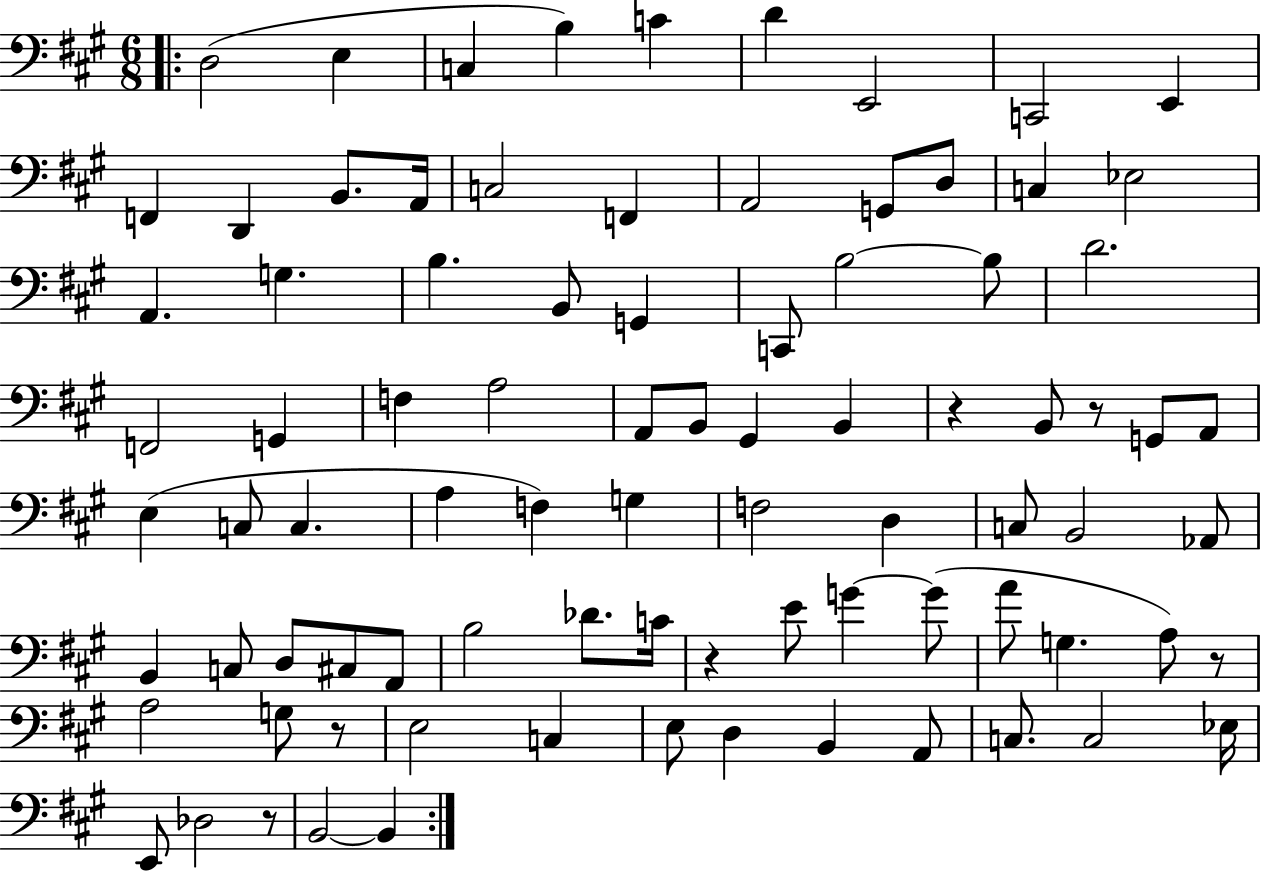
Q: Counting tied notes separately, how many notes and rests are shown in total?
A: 86